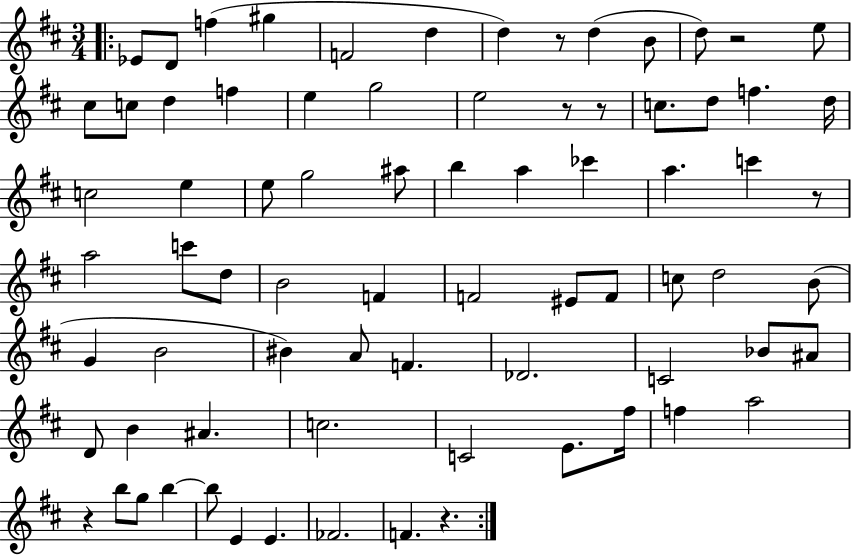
{
  \clef treble
  \numericTimeSignature
  \time 3/4
  \key d \major
  \repeat volta 2 { \bar ".|:" ees'8 d'8 f''4( gis''4 | f'2 d''4 | d''4) r8 d''4( b'8 | d''8) r2 e''8 | \break cis''8 c''8 d''4 f''4 | e''4 g''2 | e''2 r8 r8 | c''8. d''8 f''4. d''16 | \break c''2 e''4 | e''8 g''2 ais''8 | b''4 a''4 ces'''4 | a''4. c'''4 r8 | \break a''2 c'''8 d''8 | b'2 f'4 | f'2 eis'8 f'8 | c''8 d''2 b'8( | \break g'4 b'2 | bis'4) a'8 f'4. | des'2. | c'2 bes'8 ais'8 | \break d'8 b'4 ais'4. | c''2. | c'2 e'8. fis''16 | f''4 a''2 | \break r4 b''8 g''8 b''4~ | b''8 e'4 e'4. | fes'2. | f'4. r4. | \break }
}